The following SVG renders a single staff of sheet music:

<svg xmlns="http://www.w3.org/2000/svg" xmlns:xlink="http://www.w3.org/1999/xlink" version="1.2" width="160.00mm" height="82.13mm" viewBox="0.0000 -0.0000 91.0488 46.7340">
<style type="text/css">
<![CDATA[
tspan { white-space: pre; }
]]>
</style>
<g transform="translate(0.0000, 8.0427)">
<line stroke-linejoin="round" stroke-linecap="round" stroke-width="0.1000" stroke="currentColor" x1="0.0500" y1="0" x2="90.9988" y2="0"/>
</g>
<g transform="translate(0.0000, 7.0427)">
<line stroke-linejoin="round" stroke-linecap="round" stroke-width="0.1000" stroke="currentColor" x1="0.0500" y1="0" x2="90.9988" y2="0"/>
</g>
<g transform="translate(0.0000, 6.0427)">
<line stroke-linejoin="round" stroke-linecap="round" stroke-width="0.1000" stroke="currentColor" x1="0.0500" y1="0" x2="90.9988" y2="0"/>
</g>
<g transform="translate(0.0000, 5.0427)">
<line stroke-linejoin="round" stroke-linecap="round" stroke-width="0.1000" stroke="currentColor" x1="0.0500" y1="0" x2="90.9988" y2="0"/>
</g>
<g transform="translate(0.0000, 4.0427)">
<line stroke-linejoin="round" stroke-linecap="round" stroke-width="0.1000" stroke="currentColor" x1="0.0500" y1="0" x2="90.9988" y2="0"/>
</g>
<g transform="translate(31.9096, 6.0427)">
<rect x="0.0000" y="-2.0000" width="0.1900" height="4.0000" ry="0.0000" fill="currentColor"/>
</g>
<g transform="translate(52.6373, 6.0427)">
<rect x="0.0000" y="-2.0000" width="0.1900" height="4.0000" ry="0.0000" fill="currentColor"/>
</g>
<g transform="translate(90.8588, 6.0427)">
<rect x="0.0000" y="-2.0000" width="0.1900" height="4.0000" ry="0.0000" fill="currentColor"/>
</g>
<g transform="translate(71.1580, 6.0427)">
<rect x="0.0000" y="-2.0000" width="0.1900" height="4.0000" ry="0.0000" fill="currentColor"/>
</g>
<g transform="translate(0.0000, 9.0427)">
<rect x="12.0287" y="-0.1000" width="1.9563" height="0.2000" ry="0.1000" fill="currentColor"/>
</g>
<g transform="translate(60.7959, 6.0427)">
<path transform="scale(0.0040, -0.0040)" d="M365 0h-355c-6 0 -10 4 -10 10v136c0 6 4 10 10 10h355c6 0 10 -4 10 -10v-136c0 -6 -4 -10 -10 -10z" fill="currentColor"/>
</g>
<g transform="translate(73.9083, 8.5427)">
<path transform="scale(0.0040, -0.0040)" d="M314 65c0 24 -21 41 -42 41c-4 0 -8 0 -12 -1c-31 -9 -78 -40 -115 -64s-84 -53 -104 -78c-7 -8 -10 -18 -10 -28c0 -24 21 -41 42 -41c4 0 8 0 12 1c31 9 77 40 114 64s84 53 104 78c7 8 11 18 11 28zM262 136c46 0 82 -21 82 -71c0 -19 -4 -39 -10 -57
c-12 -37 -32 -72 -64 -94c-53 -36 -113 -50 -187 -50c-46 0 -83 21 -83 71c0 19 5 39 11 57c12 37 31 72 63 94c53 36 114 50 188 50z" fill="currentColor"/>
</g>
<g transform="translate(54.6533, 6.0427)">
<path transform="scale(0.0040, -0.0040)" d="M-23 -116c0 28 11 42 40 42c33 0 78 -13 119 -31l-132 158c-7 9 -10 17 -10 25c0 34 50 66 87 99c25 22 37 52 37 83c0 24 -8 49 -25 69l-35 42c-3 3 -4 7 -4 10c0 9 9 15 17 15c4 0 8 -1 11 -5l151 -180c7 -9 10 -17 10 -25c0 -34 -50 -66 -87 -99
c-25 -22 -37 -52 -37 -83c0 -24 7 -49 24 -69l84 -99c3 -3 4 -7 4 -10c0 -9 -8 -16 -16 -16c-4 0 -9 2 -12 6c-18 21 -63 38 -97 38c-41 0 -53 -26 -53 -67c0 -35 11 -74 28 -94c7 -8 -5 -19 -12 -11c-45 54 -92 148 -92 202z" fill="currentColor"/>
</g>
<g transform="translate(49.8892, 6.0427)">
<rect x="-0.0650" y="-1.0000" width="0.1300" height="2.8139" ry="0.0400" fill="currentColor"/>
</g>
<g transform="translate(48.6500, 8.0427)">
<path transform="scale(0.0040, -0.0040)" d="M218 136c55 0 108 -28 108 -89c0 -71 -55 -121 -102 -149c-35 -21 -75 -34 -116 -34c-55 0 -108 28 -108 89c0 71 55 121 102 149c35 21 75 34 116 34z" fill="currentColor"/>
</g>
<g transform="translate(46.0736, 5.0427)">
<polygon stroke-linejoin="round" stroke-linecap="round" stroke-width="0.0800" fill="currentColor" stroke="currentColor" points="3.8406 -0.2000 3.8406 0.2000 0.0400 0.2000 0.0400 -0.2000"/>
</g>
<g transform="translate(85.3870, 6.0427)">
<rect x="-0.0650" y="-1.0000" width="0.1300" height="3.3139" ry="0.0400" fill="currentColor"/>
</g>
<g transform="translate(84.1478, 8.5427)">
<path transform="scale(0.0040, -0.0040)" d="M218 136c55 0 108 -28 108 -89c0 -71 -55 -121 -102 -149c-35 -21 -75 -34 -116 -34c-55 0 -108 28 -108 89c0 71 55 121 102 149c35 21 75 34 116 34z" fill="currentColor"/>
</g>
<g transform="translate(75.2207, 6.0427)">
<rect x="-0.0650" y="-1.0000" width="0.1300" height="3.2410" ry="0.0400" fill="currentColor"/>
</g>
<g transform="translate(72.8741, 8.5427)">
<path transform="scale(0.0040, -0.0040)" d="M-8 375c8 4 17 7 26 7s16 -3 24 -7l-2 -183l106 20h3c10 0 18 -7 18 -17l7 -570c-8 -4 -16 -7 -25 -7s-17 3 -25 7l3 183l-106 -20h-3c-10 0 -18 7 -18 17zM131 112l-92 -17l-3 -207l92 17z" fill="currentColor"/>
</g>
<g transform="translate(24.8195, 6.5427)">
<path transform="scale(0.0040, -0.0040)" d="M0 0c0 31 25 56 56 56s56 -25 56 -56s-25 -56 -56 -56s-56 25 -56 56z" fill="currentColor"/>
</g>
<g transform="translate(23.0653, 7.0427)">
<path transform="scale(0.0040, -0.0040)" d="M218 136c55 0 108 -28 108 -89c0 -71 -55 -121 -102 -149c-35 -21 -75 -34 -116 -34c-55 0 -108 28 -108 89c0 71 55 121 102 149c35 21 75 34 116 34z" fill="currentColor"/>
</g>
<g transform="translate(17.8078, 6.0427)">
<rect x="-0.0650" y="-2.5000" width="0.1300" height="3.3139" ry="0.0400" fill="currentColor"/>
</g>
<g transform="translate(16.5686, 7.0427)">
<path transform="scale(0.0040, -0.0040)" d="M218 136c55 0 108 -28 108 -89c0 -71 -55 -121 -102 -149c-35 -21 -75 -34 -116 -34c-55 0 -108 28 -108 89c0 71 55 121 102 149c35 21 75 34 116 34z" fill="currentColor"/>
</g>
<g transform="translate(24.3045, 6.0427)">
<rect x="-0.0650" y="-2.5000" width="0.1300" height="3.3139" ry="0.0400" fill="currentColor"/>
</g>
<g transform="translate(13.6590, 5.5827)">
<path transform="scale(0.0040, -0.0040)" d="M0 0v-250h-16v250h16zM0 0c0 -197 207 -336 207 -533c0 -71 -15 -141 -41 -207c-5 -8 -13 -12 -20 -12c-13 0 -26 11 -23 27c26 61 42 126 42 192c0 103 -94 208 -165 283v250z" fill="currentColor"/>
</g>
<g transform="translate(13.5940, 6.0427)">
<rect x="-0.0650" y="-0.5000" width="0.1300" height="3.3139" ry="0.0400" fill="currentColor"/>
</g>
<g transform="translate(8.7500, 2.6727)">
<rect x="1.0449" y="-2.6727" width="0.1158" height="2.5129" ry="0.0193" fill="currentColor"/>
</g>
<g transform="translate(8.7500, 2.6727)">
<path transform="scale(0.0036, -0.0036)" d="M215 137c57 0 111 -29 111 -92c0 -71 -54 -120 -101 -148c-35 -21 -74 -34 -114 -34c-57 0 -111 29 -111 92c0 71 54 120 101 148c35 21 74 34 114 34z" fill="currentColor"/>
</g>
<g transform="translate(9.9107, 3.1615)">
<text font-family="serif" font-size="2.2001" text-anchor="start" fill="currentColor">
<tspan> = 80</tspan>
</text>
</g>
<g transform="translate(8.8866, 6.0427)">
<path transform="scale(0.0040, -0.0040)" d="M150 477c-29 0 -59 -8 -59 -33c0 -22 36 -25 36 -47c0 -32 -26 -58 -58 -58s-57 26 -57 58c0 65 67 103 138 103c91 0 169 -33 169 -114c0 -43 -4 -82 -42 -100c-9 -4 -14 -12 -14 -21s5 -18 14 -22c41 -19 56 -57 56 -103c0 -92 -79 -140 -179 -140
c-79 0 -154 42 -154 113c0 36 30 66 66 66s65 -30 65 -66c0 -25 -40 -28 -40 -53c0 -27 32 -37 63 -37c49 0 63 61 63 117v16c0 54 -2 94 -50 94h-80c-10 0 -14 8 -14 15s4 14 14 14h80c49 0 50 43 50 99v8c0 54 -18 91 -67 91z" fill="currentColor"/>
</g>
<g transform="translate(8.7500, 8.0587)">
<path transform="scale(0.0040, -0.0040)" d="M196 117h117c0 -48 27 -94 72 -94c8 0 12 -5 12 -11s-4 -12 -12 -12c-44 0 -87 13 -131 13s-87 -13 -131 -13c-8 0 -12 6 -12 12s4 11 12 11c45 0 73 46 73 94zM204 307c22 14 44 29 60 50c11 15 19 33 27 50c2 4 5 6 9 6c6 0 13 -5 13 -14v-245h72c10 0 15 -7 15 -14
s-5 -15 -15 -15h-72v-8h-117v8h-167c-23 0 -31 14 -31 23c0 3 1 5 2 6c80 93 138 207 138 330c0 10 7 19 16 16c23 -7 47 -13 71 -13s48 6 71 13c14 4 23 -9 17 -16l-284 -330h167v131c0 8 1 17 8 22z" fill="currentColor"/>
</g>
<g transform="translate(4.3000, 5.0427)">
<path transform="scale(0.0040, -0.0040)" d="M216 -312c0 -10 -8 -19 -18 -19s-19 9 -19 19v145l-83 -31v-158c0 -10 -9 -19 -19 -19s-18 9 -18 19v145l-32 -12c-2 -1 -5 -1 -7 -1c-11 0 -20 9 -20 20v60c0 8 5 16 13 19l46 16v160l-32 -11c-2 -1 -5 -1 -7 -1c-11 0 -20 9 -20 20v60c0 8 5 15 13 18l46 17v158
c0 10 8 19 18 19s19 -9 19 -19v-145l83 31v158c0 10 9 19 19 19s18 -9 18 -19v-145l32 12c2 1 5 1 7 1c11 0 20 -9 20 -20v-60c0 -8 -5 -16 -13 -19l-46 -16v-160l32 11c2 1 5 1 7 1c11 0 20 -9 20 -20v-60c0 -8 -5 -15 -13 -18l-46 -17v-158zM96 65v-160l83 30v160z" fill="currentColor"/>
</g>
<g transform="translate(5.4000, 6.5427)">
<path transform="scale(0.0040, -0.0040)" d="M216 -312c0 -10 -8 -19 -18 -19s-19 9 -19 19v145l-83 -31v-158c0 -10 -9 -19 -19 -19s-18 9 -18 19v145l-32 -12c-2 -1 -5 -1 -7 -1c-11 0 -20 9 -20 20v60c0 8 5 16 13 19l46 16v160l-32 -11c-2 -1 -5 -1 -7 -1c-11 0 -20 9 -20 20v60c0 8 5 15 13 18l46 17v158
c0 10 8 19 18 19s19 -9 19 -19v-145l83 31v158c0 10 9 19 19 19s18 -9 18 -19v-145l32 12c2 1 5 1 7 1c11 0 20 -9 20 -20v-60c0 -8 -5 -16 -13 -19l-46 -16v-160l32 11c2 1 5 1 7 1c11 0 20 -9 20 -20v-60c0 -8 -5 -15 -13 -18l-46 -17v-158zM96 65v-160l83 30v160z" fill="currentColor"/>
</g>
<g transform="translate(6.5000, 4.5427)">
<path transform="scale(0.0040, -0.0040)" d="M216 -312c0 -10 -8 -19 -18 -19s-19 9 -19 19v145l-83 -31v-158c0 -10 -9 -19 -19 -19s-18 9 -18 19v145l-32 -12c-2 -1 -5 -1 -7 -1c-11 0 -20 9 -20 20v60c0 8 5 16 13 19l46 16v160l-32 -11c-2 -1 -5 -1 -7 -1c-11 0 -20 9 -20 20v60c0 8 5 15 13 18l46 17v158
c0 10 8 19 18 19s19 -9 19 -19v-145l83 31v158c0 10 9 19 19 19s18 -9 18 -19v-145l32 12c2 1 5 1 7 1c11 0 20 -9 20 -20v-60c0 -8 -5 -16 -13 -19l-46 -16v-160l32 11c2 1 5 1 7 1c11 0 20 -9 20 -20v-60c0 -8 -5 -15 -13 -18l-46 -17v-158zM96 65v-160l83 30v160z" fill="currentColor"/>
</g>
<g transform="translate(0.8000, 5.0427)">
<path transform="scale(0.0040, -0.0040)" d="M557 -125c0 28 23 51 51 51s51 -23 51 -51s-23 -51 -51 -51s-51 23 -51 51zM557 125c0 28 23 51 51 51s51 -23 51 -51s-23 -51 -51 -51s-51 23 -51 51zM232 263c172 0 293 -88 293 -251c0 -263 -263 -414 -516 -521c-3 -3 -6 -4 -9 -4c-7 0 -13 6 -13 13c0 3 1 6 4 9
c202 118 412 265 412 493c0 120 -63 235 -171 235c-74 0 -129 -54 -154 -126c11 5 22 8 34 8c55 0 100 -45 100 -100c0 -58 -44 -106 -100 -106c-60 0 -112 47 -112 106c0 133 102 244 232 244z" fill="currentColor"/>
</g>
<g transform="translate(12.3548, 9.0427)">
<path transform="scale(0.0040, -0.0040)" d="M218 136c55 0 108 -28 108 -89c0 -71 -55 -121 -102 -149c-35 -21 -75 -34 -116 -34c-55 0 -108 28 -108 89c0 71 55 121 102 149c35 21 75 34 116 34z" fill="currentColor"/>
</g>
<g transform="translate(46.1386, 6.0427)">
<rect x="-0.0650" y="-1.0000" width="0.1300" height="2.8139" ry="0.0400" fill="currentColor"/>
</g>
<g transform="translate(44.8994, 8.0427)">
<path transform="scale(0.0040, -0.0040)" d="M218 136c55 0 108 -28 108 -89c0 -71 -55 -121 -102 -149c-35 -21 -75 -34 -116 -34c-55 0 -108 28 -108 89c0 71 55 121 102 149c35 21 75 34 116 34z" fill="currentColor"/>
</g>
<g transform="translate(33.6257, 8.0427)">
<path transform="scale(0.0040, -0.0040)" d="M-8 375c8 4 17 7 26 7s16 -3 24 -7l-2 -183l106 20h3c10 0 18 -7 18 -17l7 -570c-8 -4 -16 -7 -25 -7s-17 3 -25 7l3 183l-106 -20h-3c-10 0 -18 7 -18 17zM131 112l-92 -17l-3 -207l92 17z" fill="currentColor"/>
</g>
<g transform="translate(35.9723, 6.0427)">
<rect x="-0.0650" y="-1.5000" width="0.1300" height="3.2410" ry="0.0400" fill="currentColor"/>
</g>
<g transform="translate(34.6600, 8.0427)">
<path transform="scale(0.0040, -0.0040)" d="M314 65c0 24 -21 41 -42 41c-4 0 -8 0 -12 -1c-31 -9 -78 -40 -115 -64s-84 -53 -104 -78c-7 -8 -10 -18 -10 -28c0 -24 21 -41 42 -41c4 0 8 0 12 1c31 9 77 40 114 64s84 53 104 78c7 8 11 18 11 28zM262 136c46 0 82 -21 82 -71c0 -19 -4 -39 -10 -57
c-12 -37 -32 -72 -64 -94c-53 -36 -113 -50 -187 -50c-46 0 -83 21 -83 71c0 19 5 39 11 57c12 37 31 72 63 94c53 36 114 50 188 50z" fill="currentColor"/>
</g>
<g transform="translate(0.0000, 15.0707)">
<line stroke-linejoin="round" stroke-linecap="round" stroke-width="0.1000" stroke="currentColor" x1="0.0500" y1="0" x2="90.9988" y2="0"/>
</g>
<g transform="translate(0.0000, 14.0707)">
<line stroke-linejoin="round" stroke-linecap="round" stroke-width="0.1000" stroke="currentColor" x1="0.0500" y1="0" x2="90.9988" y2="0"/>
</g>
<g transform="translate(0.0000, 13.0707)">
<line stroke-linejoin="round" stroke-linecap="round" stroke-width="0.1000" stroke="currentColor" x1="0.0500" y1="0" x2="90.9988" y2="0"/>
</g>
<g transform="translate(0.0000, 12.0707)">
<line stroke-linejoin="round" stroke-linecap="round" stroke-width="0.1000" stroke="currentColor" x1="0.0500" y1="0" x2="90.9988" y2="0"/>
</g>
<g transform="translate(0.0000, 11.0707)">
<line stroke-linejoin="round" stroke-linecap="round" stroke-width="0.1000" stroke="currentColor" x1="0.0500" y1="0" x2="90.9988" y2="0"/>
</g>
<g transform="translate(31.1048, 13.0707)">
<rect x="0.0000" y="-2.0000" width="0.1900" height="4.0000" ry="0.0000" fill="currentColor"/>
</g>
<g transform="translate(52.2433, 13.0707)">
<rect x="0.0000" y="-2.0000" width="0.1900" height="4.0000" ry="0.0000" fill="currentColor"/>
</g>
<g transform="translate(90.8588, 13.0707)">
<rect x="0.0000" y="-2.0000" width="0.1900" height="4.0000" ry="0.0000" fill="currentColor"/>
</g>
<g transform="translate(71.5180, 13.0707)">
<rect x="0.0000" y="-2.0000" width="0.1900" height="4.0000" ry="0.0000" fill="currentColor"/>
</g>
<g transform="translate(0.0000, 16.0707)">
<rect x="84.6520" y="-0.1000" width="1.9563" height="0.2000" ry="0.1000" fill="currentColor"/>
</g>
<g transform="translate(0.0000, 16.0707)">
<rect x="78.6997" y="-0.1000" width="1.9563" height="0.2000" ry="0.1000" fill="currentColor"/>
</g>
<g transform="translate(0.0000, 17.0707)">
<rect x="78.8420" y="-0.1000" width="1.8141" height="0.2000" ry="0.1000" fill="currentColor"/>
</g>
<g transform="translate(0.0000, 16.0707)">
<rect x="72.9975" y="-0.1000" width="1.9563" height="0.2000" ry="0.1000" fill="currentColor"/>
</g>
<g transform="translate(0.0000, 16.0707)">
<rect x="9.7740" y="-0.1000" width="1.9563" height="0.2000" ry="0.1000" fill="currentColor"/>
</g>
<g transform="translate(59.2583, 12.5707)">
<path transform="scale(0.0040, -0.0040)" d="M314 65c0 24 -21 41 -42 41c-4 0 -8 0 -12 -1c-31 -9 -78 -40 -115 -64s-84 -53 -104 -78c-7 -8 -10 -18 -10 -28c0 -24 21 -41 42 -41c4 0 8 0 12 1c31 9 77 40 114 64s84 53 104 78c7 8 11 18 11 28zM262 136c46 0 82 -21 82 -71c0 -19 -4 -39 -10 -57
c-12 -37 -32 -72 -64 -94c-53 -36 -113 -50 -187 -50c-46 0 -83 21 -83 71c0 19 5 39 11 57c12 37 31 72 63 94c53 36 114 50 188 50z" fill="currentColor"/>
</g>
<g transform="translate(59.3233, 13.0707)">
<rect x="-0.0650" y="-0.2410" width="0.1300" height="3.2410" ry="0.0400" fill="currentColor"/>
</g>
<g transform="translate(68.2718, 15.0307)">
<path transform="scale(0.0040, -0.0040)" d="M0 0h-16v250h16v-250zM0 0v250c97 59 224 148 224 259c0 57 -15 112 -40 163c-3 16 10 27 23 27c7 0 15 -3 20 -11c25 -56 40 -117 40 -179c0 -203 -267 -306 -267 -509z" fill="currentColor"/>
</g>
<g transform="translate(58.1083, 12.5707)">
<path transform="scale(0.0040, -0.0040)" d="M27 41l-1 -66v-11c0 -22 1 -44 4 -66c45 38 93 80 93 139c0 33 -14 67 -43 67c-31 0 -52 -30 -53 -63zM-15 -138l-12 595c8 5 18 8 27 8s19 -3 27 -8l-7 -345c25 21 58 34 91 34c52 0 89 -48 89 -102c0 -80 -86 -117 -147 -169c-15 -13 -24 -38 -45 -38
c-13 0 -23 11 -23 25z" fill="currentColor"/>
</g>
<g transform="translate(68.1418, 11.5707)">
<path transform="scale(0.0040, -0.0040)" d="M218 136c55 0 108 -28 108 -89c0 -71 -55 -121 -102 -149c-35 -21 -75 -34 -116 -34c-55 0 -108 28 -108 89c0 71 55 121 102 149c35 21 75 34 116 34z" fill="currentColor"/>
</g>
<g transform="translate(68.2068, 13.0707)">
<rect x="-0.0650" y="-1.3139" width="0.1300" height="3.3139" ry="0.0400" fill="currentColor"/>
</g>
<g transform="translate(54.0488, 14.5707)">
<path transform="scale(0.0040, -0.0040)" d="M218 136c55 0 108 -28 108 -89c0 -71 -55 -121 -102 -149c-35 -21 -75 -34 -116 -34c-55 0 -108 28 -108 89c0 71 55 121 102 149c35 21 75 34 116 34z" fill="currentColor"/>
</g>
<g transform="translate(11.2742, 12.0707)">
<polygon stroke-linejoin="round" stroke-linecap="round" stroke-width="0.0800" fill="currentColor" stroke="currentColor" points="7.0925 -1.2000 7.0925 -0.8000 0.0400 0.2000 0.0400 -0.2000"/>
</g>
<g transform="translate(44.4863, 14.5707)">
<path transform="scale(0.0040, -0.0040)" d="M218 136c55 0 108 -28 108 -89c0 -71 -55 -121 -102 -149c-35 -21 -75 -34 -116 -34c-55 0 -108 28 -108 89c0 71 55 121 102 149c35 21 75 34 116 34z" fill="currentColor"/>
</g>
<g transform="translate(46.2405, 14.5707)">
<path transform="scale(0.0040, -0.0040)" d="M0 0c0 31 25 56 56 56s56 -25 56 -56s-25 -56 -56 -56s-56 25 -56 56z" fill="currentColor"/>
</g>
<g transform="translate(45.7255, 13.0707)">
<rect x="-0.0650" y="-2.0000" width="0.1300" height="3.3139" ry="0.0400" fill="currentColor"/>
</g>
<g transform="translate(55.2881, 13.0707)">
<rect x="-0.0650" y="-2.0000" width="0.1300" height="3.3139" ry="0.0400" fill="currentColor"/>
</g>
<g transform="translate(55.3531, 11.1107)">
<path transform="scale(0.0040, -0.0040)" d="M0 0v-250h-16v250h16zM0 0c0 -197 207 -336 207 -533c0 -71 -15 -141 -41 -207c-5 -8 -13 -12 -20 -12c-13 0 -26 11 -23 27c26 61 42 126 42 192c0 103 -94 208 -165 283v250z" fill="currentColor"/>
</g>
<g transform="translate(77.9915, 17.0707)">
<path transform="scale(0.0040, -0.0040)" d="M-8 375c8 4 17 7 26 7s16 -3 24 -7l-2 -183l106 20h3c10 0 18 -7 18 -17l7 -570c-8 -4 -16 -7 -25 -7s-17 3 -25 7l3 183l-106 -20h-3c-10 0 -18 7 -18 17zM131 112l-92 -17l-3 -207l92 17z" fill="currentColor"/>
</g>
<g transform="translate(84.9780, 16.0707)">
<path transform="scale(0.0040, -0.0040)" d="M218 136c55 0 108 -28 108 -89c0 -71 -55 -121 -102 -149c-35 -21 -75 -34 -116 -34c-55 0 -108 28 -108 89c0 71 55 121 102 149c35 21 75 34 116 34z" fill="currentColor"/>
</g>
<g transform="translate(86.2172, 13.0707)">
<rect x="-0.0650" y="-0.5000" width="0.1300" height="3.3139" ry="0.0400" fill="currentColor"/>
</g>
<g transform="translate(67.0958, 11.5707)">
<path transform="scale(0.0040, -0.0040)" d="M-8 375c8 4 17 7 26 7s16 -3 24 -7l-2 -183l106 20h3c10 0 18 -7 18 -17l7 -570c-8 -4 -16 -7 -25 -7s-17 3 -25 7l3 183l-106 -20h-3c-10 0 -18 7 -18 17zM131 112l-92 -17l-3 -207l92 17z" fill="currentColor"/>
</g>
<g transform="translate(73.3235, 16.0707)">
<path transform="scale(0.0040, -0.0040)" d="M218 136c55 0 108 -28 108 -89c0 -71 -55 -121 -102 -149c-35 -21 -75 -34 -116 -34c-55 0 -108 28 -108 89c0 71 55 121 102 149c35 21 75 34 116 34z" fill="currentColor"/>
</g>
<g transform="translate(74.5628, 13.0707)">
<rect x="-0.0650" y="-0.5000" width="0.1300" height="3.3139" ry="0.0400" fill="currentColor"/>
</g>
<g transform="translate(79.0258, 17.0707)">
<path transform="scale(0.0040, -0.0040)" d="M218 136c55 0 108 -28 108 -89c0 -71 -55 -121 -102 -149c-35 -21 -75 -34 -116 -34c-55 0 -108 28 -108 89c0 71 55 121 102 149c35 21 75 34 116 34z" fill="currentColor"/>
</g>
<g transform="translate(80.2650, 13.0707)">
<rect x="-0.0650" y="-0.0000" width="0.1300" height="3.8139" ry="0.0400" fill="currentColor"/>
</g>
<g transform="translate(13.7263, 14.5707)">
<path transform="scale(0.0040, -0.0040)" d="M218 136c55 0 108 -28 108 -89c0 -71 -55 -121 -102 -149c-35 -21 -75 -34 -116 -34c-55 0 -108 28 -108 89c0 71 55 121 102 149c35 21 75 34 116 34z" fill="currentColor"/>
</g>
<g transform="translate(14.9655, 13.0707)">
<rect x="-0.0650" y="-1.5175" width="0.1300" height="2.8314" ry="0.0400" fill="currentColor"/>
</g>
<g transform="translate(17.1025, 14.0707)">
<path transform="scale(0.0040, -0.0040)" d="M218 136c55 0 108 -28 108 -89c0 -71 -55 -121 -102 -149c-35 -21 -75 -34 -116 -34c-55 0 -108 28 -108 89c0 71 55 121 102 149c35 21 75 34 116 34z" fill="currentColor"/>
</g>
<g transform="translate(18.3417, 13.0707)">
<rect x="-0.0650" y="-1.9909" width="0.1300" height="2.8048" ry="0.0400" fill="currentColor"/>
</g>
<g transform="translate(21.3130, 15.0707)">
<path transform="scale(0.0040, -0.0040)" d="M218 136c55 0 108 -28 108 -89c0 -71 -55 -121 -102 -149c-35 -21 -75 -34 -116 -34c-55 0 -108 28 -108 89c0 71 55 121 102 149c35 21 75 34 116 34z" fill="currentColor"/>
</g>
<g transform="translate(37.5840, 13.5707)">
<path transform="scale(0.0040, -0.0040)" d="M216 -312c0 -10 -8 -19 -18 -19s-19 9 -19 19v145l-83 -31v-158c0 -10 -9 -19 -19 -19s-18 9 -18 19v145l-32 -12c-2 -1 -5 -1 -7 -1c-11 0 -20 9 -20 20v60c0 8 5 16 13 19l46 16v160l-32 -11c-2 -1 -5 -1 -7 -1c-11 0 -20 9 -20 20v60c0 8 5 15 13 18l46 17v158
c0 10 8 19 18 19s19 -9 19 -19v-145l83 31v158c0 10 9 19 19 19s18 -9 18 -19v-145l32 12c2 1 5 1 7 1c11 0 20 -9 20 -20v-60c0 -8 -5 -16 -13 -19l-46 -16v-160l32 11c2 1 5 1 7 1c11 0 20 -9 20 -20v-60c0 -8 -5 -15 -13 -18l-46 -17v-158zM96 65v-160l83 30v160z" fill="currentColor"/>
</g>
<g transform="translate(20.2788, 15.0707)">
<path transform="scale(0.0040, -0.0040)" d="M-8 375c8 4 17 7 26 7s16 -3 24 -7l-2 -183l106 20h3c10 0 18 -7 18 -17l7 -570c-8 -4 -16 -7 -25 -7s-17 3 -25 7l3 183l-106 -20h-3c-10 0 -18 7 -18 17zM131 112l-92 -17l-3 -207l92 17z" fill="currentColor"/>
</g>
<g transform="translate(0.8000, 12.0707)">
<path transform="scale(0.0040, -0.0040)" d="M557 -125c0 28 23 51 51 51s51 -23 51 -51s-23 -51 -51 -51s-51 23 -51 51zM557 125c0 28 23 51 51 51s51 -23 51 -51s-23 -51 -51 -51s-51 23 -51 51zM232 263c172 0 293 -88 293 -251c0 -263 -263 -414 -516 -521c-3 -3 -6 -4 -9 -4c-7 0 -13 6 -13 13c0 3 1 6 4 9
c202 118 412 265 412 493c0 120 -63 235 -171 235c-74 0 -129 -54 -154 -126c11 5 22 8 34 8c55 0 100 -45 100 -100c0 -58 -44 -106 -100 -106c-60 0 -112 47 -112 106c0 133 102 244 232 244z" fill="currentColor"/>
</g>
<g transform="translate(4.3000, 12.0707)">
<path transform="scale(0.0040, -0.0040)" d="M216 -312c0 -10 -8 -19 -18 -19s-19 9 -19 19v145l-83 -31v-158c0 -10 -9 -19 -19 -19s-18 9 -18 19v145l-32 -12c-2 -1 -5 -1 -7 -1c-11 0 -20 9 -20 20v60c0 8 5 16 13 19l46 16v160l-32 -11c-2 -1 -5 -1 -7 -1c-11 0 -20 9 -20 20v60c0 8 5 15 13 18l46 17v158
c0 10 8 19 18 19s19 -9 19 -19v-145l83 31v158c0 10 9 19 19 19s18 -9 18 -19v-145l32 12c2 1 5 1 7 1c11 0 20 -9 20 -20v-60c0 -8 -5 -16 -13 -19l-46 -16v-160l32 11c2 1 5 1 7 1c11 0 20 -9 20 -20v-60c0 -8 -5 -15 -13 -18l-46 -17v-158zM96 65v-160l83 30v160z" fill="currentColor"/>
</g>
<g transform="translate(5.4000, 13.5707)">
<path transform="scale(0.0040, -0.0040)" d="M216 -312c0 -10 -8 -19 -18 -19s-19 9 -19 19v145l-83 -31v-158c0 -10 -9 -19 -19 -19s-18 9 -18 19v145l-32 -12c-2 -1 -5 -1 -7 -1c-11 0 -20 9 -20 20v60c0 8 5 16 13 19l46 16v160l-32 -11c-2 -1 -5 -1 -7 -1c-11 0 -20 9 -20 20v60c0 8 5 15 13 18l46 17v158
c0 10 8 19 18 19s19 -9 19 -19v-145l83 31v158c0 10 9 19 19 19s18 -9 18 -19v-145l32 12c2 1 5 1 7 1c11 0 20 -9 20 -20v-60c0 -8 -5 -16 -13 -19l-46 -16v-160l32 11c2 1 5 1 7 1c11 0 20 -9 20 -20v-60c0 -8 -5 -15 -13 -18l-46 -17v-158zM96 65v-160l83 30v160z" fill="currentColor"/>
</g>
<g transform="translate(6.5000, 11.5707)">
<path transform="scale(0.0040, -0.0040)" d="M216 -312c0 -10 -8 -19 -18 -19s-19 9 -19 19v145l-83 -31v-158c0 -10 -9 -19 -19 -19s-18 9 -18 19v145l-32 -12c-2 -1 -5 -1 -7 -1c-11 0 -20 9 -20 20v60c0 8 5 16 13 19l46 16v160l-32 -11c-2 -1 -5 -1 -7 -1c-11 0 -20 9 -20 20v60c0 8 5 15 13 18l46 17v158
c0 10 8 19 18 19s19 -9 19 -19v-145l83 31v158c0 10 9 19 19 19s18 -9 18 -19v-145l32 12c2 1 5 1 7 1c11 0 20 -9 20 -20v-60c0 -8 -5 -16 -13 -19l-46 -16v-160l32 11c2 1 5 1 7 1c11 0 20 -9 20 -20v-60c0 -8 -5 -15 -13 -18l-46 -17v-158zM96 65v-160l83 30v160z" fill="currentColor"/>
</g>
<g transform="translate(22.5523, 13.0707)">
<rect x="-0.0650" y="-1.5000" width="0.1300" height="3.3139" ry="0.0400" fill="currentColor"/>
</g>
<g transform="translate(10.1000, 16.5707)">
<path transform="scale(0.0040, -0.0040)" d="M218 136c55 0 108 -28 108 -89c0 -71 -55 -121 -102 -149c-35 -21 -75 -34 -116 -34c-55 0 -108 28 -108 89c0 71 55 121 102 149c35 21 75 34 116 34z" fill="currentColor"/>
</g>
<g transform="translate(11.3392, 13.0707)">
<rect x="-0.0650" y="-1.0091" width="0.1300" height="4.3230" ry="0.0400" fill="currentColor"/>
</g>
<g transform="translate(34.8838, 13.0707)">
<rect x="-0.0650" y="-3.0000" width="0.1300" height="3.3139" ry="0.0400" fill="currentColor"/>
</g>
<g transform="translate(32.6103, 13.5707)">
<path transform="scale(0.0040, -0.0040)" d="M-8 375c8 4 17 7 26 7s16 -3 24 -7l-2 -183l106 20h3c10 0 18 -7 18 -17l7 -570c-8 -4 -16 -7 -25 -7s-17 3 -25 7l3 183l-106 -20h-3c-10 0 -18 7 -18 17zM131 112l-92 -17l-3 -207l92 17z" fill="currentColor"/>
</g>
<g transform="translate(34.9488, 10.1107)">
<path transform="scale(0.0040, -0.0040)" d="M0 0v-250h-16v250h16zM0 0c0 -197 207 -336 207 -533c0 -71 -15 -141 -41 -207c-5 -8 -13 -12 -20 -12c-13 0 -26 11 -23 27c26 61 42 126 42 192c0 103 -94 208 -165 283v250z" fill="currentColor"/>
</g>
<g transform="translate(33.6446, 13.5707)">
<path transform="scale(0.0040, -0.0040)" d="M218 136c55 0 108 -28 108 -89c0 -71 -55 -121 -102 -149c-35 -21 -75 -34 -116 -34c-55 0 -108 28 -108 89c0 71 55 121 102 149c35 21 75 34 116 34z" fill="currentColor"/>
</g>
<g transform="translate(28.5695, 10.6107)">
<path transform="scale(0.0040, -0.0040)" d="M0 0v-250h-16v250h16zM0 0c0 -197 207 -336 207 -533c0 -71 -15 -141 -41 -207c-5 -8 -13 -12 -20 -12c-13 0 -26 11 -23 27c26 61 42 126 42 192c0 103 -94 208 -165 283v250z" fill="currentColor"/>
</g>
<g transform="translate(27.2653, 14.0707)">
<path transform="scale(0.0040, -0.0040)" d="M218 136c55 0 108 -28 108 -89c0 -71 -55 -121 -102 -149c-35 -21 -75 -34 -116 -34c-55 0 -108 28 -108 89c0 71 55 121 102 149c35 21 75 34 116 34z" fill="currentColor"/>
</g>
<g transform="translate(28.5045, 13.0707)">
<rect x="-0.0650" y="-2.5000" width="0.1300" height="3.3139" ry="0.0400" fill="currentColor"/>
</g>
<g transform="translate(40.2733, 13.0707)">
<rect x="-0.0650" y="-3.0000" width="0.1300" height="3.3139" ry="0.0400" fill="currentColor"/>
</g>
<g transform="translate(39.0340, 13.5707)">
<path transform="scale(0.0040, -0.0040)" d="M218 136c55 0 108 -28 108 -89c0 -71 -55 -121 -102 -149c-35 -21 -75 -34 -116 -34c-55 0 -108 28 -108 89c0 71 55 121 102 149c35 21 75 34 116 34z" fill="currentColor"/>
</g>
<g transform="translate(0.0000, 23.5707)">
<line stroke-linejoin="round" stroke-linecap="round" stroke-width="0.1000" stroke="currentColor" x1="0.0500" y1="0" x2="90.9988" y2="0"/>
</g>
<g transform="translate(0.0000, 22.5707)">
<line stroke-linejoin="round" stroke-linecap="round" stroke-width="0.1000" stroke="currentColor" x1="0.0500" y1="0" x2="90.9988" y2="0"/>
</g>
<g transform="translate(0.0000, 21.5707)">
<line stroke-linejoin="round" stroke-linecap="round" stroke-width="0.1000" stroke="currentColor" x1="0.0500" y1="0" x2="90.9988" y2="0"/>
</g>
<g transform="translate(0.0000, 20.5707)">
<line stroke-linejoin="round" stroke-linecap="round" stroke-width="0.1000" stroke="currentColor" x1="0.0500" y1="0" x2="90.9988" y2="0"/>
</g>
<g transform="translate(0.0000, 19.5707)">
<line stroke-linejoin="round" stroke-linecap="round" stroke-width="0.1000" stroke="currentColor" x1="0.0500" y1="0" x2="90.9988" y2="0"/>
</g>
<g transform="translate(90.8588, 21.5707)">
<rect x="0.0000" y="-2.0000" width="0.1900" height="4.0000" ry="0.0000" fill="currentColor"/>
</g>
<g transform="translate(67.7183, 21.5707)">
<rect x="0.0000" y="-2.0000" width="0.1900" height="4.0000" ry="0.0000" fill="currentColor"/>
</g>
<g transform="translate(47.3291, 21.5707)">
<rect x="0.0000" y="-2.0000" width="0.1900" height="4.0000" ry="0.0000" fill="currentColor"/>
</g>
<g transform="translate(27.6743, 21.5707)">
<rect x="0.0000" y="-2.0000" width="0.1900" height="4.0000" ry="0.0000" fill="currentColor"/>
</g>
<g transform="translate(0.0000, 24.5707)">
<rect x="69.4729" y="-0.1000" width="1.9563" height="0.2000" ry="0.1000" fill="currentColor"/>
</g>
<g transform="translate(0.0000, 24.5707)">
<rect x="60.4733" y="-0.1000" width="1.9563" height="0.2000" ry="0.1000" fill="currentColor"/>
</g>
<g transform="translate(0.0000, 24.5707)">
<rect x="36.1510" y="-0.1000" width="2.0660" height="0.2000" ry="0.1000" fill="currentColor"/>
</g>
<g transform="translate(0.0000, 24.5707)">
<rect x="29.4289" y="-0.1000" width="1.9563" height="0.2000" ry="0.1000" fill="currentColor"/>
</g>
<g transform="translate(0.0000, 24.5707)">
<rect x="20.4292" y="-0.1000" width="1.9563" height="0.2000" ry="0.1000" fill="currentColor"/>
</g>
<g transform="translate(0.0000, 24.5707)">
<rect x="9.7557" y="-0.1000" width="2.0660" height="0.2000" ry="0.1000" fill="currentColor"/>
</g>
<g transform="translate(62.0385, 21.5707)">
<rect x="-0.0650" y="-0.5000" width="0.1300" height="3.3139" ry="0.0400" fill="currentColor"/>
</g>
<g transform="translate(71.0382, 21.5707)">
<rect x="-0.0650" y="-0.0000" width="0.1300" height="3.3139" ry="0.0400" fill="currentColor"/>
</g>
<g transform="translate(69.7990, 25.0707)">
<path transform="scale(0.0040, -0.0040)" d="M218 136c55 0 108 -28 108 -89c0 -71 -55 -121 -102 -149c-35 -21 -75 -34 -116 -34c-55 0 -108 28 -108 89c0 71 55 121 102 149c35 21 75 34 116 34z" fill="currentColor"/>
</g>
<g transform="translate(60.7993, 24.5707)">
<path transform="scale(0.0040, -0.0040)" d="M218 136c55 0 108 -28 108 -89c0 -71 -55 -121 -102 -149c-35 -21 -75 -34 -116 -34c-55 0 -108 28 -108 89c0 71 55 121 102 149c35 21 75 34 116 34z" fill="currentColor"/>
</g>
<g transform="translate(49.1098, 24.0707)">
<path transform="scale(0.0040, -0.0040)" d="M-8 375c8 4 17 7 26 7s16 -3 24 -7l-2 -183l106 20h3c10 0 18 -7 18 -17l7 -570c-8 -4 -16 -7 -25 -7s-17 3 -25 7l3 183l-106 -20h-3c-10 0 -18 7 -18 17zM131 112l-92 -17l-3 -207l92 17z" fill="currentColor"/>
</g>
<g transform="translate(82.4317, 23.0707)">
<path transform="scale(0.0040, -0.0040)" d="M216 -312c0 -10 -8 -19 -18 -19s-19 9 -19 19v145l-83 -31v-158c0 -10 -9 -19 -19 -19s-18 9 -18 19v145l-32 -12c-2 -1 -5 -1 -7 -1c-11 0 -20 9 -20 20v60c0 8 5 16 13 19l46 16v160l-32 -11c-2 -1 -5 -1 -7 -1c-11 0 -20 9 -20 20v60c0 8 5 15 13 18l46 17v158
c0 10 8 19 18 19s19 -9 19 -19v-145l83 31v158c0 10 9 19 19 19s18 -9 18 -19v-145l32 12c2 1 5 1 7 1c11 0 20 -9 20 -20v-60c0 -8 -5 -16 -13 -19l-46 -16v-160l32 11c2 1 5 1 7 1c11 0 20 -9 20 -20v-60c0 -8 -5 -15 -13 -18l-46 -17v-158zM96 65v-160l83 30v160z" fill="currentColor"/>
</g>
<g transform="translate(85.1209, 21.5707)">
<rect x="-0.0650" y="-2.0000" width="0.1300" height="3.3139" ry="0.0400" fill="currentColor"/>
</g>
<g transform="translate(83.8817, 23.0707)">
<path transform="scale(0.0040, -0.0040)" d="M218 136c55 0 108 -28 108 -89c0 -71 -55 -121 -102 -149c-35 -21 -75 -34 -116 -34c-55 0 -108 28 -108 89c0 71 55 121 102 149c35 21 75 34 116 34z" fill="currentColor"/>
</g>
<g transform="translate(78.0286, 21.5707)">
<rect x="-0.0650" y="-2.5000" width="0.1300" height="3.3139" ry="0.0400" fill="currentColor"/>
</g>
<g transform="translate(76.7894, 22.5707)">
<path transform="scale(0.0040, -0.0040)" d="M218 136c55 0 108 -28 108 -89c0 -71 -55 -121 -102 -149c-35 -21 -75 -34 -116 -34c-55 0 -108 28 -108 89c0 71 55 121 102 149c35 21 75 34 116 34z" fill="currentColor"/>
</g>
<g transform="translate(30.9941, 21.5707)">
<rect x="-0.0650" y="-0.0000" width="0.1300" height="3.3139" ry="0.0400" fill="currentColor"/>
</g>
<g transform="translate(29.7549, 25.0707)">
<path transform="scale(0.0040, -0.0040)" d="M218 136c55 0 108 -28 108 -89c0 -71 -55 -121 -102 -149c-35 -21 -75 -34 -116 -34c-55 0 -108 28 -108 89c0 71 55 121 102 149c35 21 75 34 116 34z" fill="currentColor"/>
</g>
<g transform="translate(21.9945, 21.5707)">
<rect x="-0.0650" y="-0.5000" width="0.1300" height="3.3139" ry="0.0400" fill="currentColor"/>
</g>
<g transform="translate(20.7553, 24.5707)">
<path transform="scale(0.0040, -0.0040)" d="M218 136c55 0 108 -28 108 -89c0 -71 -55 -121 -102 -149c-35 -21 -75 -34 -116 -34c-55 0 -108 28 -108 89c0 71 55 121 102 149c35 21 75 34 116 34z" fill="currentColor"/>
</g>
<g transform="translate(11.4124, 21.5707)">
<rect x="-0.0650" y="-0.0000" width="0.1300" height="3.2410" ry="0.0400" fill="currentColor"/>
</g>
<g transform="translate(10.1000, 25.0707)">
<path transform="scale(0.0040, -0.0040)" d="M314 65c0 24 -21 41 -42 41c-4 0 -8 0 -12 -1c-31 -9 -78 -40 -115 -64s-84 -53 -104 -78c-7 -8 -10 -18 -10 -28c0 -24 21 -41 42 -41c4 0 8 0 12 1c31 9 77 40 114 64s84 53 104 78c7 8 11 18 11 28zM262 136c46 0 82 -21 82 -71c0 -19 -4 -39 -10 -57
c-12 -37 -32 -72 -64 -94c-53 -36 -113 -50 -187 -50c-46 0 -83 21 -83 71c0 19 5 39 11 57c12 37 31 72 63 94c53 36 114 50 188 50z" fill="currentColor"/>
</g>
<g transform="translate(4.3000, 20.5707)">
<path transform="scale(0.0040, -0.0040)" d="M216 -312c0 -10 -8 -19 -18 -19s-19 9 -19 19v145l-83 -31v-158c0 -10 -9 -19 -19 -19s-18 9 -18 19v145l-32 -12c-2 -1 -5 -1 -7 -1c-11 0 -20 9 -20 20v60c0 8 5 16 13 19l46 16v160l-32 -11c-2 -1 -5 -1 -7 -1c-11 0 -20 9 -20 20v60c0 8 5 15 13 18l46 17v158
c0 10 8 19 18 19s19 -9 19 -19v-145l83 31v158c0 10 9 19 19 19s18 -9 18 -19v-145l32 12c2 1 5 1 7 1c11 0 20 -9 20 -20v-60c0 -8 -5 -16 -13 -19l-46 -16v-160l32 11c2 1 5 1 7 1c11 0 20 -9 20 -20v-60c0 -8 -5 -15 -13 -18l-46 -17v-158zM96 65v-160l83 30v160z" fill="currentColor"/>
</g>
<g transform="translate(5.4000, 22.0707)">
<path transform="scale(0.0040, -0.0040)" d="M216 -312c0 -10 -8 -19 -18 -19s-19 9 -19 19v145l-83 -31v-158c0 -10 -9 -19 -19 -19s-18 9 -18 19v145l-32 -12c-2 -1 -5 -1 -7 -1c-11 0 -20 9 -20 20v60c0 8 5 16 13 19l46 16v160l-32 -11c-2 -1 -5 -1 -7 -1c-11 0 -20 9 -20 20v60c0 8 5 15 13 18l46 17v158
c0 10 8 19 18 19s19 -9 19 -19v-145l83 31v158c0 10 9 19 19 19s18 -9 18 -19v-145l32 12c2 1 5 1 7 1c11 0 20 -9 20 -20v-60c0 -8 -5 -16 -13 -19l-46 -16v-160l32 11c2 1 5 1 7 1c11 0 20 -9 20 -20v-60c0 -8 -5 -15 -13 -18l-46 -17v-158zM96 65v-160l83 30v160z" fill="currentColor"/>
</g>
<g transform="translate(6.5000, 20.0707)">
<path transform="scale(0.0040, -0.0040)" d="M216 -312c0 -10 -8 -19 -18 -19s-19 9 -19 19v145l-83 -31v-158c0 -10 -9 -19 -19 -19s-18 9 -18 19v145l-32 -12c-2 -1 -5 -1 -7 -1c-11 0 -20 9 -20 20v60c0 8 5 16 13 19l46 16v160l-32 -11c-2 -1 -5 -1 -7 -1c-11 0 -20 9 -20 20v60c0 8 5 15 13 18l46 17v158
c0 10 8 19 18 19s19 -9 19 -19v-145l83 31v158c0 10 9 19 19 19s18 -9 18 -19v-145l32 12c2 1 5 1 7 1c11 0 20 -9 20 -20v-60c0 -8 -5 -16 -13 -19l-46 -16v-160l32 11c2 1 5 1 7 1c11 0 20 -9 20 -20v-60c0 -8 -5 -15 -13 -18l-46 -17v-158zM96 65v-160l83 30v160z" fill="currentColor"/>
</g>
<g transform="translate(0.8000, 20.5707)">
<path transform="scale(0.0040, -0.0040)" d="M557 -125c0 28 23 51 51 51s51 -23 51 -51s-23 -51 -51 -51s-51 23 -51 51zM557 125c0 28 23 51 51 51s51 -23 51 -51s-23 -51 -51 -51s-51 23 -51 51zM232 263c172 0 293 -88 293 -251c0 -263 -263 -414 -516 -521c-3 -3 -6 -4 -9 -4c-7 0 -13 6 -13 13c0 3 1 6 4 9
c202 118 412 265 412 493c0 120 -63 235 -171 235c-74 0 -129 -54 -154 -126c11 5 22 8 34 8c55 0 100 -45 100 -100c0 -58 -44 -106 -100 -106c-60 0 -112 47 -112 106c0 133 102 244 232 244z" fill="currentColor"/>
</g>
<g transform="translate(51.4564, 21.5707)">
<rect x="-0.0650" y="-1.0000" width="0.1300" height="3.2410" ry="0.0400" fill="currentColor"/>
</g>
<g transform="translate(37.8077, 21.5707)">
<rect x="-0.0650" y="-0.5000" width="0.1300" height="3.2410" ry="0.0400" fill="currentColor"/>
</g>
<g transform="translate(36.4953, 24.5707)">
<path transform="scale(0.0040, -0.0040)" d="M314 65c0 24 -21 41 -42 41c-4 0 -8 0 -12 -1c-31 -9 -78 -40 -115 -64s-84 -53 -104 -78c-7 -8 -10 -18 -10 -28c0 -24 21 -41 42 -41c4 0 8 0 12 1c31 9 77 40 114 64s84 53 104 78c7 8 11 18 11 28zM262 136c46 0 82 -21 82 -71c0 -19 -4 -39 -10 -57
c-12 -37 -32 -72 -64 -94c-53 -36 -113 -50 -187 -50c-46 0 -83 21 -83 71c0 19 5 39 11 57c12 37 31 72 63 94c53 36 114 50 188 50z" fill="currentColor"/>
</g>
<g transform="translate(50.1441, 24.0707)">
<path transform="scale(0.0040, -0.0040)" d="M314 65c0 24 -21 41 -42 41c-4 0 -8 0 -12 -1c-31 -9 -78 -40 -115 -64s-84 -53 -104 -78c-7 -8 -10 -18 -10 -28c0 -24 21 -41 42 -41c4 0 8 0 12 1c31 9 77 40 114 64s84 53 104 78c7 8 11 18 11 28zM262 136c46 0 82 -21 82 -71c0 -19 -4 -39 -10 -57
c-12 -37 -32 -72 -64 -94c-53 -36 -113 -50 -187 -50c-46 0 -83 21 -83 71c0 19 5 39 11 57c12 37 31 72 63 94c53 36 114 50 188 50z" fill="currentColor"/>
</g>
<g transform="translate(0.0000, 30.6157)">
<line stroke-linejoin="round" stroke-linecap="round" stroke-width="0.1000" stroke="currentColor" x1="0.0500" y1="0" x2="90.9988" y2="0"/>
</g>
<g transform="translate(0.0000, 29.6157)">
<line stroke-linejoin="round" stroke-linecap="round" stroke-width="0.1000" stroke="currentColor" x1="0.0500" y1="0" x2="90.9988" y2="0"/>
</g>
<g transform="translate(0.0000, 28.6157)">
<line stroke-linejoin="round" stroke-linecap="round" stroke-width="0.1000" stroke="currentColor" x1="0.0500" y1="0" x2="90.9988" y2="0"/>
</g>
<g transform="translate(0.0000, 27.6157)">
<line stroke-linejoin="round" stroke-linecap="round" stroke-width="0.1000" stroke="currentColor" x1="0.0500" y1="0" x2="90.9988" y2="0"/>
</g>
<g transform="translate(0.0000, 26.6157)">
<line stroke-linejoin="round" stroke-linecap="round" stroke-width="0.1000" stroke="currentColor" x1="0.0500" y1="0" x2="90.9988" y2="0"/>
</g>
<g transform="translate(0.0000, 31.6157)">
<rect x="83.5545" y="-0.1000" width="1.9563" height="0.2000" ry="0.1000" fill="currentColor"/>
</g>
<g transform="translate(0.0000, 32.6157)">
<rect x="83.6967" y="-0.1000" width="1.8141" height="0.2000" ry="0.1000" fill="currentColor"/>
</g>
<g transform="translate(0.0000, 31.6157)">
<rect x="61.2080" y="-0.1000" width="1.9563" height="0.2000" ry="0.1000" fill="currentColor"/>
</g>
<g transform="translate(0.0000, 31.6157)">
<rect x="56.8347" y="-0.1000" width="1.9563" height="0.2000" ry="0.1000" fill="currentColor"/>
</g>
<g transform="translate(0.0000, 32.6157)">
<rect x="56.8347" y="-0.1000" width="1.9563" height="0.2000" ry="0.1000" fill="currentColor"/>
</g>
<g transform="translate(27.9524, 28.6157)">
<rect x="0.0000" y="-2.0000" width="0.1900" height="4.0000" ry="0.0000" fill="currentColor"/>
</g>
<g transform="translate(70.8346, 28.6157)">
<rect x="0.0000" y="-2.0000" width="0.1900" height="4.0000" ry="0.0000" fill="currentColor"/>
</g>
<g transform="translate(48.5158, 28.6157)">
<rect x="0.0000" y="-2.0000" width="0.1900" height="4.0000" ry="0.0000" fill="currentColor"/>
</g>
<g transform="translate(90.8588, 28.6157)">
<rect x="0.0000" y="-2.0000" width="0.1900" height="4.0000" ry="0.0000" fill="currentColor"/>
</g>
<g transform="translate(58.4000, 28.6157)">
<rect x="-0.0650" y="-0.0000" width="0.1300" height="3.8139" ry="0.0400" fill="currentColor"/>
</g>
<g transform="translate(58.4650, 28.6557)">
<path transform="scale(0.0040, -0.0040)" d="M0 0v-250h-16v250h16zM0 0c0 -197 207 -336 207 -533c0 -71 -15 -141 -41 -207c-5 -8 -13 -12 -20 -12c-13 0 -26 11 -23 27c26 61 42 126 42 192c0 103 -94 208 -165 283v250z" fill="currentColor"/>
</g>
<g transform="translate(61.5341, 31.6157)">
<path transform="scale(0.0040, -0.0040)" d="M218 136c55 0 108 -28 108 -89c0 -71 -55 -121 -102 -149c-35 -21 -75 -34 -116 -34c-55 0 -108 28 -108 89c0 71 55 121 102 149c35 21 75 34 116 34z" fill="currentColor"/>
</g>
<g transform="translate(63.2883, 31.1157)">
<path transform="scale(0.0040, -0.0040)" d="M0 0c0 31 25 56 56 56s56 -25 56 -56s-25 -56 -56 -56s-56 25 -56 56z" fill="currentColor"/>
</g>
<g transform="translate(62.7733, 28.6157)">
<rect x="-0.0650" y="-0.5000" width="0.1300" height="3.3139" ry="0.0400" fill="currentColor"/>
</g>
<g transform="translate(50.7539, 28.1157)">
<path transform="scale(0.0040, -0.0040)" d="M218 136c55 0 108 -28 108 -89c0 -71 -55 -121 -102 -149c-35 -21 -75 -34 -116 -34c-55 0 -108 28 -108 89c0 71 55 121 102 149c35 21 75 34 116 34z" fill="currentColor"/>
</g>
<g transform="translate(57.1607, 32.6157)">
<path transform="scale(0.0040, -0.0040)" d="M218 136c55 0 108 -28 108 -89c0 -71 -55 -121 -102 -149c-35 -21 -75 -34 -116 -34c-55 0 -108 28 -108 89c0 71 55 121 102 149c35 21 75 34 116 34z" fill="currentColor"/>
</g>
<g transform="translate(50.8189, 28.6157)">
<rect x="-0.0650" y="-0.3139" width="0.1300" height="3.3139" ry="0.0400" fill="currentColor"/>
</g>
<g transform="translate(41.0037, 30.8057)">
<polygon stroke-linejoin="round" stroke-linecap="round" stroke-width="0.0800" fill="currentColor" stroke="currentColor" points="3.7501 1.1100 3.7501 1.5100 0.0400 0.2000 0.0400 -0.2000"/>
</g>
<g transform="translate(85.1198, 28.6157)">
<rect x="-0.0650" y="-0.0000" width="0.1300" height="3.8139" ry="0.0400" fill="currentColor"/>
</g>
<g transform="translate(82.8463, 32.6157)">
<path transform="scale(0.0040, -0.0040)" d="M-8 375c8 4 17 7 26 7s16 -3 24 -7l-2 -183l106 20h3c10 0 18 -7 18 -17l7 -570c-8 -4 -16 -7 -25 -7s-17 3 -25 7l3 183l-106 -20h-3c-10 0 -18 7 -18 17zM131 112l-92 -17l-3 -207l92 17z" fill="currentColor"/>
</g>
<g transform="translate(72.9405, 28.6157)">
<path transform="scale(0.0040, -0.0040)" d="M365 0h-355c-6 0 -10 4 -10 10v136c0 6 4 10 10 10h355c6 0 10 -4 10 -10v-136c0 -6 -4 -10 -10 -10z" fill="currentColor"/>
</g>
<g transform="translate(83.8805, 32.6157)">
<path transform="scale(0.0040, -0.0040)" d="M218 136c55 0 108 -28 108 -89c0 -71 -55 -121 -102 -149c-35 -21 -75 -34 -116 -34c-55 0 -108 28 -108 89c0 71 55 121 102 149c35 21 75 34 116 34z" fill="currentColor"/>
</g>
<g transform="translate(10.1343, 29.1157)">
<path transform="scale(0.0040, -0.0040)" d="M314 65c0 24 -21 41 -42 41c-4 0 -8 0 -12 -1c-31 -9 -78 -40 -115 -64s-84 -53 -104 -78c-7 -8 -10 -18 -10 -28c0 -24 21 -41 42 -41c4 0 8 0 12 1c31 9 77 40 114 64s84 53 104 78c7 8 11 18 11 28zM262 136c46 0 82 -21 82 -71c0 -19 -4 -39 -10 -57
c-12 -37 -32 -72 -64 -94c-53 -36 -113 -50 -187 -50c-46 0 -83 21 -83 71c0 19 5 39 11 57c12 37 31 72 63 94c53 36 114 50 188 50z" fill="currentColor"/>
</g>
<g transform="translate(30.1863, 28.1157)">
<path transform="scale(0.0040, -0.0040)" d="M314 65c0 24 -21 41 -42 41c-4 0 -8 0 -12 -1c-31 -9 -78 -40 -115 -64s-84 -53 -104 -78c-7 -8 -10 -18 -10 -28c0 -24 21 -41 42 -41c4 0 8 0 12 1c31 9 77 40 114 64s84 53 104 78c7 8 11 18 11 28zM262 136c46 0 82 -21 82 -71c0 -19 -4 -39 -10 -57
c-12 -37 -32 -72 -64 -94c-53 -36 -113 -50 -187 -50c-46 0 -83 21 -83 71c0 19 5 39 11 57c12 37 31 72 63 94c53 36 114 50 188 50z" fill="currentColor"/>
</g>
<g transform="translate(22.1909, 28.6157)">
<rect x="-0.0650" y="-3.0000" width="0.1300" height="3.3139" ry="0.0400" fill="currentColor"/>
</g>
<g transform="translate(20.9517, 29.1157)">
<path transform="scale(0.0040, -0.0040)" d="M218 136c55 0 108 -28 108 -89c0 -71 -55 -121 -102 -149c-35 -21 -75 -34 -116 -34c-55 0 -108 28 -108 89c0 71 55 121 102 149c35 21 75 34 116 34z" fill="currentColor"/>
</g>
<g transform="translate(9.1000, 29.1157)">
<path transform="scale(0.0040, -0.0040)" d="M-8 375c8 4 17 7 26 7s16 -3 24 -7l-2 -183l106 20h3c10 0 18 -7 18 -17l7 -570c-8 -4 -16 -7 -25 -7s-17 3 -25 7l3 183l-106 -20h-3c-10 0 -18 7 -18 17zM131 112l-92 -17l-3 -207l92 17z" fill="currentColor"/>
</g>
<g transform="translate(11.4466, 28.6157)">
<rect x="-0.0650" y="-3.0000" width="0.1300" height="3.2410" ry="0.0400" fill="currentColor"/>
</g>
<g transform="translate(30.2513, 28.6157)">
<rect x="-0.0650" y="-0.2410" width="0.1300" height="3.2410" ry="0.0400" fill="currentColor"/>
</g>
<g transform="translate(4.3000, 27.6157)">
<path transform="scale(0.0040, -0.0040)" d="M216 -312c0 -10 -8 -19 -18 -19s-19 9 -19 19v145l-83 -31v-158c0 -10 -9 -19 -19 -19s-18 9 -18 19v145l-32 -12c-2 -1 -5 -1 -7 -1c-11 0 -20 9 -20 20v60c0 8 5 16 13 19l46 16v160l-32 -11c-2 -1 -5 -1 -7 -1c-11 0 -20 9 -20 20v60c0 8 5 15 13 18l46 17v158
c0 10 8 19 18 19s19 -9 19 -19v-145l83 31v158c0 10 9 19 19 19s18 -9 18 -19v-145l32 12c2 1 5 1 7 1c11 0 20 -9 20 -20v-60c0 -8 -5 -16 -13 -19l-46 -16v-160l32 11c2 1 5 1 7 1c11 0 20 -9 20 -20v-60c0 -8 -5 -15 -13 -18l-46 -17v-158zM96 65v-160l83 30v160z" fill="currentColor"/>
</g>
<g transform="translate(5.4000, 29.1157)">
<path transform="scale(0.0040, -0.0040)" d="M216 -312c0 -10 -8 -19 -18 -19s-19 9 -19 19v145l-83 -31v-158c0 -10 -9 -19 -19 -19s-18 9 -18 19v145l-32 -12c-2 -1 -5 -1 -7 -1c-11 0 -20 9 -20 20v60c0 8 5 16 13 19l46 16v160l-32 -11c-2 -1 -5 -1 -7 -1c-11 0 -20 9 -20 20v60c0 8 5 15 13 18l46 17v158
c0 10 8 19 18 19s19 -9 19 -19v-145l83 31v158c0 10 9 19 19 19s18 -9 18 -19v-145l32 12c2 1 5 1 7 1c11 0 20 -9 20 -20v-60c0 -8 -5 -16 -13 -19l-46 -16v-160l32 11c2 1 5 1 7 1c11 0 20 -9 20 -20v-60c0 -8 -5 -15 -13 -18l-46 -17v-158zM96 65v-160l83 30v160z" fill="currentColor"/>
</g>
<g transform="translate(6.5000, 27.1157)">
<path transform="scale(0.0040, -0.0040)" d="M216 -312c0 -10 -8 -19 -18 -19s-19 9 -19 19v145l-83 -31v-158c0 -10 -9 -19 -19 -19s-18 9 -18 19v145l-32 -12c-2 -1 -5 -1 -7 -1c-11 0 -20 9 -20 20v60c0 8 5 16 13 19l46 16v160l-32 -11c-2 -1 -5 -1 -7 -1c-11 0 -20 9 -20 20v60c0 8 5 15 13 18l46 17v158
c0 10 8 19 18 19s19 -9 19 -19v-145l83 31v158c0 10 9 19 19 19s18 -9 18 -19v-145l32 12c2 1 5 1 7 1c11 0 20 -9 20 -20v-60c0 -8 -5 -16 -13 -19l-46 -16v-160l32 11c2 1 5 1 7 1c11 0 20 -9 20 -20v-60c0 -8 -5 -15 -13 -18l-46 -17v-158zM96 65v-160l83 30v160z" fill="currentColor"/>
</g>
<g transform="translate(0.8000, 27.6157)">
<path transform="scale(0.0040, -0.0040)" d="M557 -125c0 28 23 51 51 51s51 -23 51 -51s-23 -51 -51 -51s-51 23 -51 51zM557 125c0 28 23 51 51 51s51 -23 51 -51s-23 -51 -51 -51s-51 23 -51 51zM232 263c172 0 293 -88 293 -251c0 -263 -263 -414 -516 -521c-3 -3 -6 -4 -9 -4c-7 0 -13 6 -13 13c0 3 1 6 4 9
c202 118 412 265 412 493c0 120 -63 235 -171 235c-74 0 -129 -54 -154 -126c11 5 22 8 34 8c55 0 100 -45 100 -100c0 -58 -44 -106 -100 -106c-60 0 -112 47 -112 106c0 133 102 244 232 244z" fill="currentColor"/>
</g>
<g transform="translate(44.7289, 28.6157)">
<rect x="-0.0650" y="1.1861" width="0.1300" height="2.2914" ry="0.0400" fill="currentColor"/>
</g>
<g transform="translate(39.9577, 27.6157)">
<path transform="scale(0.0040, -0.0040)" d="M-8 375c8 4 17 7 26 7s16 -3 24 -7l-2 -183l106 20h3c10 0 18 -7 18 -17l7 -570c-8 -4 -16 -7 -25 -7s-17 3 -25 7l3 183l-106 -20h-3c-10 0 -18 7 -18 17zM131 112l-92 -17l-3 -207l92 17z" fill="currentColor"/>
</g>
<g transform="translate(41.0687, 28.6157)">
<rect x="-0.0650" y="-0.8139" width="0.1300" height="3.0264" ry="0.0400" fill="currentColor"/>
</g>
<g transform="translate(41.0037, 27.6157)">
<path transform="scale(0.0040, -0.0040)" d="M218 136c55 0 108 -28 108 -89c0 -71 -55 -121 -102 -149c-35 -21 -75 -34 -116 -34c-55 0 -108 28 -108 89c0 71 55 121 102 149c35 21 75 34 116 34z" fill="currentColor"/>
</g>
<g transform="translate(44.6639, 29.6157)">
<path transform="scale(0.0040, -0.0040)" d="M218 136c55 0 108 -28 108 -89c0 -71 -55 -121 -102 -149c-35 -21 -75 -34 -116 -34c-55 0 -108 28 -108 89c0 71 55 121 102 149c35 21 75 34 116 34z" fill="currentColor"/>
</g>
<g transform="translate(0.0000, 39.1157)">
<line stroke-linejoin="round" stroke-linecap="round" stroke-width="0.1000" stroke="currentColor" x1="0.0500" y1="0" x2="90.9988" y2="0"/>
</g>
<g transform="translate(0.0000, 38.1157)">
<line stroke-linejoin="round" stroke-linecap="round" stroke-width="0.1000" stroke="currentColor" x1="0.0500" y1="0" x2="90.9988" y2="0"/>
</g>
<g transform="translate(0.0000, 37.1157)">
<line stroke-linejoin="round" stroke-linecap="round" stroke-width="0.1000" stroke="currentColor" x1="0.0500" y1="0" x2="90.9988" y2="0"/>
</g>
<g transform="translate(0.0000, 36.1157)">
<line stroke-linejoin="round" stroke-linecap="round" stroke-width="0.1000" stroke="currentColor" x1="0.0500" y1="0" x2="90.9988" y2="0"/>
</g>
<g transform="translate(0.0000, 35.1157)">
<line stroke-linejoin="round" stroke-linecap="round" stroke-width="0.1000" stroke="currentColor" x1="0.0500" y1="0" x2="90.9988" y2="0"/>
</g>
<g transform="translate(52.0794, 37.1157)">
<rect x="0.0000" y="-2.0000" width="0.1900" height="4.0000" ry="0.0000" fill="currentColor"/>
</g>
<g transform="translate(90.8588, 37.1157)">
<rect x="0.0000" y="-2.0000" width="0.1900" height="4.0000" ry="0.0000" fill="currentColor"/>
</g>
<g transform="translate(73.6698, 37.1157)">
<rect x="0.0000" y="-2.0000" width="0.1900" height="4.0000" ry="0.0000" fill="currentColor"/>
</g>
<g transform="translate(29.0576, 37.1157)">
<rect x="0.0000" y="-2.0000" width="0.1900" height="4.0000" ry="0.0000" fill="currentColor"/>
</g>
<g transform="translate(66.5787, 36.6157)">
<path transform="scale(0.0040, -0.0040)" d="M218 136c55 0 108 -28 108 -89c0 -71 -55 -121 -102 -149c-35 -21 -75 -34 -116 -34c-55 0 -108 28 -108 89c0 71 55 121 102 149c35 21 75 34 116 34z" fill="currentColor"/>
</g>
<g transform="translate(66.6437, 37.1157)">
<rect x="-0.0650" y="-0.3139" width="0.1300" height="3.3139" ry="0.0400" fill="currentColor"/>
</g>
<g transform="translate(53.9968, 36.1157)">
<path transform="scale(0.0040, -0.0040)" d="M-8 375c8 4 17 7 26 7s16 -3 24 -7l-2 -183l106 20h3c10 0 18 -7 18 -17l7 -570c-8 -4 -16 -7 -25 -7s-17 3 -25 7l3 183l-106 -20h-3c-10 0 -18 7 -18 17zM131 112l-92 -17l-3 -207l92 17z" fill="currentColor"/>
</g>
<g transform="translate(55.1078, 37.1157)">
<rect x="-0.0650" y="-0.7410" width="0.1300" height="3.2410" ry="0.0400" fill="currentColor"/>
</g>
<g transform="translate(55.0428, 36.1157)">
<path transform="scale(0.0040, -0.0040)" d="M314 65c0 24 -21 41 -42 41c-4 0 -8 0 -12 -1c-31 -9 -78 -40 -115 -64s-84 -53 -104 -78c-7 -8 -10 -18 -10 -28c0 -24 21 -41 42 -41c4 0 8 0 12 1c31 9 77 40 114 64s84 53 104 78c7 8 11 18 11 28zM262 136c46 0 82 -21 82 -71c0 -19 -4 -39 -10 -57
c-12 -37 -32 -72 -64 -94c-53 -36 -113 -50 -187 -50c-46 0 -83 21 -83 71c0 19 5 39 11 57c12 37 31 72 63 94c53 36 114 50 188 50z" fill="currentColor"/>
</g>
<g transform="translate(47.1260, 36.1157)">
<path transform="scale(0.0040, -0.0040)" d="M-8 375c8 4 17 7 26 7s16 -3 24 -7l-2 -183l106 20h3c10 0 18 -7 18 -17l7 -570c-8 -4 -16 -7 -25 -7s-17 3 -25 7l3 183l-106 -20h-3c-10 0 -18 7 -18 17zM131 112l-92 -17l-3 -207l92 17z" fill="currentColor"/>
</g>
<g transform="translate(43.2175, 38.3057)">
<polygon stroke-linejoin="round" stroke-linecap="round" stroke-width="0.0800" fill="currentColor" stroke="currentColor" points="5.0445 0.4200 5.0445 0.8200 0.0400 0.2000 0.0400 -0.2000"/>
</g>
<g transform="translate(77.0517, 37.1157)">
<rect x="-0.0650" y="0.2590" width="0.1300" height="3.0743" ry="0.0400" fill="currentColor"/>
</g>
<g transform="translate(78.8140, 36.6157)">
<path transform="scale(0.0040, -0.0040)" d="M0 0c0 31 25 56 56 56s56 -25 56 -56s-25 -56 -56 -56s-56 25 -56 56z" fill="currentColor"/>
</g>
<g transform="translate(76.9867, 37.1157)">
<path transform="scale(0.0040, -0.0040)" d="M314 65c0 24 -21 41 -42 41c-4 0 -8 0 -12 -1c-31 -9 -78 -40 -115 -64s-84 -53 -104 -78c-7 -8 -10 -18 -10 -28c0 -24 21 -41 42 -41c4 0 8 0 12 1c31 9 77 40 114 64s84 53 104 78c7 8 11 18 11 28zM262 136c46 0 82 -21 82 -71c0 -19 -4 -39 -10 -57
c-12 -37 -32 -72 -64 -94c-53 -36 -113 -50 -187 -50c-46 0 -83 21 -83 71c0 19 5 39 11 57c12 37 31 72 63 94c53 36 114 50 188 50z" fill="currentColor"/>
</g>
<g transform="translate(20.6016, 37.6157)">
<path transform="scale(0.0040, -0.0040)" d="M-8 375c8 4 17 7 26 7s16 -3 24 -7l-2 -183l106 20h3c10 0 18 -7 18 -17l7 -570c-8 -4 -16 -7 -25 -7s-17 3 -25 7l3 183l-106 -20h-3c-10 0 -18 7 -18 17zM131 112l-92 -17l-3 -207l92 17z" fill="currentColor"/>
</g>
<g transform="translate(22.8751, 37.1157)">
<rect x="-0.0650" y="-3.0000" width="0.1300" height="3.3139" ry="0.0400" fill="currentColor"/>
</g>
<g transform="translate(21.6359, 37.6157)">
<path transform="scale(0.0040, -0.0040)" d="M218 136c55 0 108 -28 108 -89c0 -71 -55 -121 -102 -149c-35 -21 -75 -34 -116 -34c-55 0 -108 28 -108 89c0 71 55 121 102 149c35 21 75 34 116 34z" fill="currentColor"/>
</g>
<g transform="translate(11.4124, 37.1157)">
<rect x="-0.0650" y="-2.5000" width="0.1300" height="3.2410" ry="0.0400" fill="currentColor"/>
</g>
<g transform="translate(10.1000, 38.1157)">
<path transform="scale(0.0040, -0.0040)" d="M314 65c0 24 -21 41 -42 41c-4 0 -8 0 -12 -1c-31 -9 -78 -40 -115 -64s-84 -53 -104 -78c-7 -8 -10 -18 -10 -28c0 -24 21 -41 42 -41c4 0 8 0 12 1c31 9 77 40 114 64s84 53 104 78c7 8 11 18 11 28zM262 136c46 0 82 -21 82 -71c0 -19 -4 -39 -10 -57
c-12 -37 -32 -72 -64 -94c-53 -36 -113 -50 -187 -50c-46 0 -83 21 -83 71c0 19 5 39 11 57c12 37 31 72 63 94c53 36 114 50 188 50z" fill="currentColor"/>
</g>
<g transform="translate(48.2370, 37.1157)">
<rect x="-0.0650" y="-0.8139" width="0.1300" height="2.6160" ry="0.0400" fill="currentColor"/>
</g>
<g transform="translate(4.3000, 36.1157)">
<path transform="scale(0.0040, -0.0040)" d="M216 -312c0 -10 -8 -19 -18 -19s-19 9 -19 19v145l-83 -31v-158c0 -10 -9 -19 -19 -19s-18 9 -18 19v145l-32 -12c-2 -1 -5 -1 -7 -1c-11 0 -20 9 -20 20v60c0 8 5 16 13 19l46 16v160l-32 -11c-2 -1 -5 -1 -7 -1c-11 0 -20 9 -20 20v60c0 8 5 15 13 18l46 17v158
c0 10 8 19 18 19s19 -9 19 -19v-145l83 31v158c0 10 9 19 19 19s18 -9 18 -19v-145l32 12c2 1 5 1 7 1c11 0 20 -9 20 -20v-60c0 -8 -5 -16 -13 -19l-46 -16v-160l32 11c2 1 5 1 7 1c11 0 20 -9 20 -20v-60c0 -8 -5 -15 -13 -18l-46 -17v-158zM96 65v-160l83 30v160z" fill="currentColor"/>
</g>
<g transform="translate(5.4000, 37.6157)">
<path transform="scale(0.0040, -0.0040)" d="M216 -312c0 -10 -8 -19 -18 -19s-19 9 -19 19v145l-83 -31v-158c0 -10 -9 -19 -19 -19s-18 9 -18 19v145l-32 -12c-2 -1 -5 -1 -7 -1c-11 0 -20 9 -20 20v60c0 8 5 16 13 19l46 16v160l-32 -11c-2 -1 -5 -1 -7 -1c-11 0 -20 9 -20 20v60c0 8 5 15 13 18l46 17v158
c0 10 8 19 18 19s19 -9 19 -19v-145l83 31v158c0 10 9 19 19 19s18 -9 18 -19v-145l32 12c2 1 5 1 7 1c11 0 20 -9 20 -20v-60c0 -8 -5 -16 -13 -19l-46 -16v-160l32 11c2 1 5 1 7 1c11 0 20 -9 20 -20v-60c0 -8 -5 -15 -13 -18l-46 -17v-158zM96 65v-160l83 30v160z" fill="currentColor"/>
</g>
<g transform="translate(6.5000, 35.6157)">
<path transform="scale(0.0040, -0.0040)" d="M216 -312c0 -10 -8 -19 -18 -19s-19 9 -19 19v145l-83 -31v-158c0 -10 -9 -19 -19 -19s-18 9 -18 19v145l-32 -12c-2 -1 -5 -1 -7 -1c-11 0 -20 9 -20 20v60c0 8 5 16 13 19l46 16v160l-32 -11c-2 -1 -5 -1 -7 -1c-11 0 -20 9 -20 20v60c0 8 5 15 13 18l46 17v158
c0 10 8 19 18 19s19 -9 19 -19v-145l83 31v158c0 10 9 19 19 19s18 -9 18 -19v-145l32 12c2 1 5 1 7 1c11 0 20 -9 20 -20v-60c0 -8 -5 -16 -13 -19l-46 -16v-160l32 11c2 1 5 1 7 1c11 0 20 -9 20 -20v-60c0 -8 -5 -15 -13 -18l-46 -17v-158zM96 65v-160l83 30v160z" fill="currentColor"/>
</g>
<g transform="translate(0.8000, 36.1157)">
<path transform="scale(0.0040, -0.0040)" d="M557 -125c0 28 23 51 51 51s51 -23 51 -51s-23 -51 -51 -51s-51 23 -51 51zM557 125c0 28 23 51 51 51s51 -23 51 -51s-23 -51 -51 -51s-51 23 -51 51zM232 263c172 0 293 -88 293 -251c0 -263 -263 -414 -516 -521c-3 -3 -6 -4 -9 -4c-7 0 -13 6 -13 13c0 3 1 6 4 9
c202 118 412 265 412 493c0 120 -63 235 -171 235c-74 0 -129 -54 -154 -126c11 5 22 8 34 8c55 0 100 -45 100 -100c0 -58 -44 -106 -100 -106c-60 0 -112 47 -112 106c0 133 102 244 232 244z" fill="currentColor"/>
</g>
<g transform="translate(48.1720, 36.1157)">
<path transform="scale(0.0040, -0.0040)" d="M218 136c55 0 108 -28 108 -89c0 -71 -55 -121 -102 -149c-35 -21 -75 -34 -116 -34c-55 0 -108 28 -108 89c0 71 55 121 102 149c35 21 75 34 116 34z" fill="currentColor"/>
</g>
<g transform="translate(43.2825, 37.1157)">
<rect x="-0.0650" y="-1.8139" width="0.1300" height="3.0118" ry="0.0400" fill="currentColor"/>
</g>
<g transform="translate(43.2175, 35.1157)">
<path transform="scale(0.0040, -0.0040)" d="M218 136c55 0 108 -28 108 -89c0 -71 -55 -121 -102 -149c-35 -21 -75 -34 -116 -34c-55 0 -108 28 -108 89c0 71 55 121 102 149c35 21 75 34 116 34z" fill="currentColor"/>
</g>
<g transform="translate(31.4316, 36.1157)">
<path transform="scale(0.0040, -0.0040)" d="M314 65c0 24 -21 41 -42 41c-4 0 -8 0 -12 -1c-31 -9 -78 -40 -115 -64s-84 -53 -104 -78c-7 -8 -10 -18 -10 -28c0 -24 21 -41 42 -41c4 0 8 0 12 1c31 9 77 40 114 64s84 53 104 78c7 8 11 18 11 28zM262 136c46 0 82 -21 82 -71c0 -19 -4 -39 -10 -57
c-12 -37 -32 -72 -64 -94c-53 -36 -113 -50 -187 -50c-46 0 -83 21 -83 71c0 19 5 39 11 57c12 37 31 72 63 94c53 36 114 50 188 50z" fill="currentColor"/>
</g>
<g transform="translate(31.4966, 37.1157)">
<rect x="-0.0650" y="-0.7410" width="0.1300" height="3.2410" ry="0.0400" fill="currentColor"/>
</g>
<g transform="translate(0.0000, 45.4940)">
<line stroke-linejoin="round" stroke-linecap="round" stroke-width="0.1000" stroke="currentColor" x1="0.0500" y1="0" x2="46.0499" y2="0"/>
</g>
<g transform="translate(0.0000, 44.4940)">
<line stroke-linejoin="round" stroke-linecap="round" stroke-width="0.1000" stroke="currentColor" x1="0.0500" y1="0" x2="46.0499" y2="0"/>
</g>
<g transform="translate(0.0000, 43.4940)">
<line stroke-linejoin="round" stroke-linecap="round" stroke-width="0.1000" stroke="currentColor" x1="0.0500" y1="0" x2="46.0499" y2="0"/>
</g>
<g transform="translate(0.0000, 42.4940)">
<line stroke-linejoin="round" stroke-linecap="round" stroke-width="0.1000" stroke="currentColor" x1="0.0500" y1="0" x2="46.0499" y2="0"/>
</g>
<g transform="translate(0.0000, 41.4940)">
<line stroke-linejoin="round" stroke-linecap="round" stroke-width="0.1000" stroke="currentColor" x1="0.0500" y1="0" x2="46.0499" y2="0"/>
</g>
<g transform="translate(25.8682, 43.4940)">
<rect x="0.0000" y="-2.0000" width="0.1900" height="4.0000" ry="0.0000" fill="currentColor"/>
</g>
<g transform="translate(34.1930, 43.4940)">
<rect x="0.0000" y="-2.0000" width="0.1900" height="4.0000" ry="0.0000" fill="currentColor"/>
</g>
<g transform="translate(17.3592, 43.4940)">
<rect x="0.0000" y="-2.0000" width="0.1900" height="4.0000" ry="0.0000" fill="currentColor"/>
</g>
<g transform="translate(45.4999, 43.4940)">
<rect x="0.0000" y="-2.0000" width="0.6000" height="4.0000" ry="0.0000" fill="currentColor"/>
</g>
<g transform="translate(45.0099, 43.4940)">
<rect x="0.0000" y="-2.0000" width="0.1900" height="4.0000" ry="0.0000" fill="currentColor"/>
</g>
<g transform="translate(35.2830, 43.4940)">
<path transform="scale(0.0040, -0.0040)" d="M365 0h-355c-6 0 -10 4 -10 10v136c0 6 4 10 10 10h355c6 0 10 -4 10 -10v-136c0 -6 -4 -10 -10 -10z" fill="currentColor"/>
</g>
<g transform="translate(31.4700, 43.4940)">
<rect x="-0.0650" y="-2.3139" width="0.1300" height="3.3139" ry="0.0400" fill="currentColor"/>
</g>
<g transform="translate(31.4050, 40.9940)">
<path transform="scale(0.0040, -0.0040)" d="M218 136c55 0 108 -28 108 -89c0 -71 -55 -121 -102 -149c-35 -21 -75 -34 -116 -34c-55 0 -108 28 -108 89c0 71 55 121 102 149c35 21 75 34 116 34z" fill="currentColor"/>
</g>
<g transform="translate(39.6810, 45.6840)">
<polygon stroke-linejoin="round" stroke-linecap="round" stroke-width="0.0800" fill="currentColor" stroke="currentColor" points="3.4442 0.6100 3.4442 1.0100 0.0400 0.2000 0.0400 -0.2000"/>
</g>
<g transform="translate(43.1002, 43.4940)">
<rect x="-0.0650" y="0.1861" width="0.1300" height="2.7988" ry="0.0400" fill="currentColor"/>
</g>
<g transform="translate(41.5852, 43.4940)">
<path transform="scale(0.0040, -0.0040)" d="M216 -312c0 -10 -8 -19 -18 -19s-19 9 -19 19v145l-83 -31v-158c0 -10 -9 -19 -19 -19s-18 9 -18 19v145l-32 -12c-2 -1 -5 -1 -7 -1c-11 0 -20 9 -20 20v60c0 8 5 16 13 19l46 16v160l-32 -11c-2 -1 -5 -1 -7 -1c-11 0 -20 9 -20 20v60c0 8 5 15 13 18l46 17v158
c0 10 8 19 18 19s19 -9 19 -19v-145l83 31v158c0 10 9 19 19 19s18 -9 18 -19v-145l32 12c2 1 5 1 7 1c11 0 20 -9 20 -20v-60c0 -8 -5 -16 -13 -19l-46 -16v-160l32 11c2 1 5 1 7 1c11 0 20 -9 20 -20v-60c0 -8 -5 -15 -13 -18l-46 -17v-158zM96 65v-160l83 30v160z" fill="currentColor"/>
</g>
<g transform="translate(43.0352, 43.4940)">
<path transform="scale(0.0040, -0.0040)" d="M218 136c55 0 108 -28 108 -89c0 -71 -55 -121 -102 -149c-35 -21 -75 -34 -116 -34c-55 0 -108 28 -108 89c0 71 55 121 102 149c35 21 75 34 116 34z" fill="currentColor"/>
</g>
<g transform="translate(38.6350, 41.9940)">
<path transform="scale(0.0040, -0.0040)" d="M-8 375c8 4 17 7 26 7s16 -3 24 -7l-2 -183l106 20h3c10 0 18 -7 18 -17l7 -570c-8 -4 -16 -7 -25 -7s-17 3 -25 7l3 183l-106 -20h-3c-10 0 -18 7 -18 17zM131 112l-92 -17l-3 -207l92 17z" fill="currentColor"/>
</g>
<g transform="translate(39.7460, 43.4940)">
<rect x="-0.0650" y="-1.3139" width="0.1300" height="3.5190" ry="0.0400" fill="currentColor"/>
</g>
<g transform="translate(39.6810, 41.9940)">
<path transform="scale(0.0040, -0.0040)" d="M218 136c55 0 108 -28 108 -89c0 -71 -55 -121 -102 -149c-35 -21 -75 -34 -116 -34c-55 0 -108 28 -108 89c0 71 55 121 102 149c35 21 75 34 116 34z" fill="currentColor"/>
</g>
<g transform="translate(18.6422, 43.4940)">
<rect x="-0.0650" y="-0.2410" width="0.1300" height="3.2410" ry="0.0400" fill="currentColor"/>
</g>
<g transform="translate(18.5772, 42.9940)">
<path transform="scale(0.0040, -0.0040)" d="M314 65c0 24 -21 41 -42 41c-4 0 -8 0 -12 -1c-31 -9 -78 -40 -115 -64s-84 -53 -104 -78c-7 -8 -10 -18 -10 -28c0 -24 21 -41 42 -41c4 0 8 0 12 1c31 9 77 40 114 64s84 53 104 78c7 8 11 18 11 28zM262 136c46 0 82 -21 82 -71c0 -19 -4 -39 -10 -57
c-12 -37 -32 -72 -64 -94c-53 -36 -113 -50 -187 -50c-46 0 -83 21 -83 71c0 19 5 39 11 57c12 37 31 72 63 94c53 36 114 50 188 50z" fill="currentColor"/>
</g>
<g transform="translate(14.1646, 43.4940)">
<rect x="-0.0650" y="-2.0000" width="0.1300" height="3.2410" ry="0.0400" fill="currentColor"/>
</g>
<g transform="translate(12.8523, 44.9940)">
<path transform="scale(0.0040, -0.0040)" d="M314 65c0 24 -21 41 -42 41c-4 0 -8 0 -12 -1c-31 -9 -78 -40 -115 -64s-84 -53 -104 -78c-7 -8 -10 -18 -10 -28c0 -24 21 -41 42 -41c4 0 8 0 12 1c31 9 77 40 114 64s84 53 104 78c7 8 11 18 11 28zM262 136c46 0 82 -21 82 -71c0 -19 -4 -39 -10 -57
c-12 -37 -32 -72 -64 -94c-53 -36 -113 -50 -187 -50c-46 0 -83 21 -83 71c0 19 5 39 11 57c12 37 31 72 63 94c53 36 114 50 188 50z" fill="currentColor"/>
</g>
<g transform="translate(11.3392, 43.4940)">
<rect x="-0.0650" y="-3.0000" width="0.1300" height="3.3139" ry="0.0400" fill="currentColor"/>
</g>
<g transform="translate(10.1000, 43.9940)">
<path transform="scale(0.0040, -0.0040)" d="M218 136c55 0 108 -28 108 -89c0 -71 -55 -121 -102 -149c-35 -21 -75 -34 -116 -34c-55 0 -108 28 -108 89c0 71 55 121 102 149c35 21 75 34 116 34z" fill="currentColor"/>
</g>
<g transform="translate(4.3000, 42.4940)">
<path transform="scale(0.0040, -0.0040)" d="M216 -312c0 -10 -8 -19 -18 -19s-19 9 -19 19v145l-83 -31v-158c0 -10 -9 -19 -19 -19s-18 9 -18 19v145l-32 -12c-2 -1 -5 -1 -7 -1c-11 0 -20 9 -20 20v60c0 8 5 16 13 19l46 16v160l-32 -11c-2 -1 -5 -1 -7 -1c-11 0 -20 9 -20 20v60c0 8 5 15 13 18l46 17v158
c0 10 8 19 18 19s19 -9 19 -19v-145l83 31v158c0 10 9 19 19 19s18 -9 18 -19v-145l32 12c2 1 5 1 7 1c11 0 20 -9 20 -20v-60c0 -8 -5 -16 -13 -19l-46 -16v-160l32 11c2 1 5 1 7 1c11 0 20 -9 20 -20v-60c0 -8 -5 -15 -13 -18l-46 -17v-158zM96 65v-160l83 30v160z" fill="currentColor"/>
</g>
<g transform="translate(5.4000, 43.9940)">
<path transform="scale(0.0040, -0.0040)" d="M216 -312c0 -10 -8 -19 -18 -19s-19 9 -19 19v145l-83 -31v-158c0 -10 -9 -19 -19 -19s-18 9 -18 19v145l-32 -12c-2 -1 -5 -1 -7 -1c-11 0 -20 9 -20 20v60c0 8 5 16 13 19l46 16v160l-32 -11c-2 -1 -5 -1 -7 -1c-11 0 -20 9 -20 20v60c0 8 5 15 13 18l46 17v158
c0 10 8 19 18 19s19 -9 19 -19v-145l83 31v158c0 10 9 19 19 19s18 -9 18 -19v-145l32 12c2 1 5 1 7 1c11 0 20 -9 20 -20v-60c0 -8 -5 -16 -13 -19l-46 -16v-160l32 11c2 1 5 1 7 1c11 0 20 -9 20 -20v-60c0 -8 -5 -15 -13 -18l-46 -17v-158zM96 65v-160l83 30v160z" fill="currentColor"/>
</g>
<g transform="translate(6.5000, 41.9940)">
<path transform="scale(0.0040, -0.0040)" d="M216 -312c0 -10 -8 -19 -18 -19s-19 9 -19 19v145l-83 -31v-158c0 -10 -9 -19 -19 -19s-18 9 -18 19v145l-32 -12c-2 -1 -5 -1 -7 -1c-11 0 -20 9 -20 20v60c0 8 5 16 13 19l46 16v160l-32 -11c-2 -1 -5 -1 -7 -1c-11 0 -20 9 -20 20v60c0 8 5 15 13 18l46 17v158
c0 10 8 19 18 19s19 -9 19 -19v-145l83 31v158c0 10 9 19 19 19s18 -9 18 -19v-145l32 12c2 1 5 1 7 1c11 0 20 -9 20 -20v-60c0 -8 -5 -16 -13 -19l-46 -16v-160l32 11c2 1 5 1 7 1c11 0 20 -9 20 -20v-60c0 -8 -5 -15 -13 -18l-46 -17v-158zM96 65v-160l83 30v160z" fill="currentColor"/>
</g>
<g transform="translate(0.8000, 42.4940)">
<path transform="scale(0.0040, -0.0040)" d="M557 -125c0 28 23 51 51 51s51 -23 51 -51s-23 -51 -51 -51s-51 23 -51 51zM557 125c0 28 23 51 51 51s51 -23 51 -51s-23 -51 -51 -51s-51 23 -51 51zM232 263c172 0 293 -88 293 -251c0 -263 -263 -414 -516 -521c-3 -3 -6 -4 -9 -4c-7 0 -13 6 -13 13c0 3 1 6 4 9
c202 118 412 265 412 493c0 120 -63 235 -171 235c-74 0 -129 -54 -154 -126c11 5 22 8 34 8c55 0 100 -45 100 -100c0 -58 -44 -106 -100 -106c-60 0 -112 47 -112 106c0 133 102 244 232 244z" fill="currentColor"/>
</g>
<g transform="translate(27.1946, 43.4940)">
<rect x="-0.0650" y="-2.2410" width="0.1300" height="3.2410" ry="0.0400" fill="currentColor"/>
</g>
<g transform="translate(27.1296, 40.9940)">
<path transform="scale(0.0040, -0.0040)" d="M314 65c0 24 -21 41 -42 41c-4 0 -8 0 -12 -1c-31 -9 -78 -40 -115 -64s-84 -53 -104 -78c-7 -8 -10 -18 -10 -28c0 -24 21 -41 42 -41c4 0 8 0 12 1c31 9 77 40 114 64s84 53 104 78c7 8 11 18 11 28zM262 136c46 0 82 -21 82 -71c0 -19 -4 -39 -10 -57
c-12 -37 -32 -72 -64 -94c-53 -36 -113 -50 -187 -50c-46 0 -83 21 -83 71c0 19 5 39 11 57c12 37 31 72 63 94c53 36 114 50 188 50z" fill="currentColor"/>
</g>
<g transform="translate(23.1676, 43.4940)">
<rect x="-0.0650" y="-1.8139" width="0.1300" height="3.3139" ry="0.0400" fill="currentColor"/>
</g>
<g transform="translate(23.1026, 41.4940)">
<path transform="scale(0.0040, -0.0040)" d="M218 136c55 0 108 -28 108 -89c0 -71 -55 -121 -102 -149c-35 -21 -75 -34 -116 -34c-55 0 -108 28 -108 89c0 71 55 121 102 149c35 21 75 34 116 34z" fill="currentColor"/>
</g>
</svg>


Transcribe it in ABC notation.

X:1
T:
M:3/4
L:1/8
Q:1/4=80
K:A clef=bass
E,, B,,2 B,,3 | =G,,4 =G,, =G,, | z2 z4 | =F,,4 =F,,2 |
D,, A,, B,, =G,,2 B,, | =C, ^C,2 A,,3 | A,, _E,4 =G, | E,,2 =C,,2 E,,2 |
D,,4 E,,2 | D,,2 E,,4 | =F,,4 E,,2 | D,,2 B,,2 ^A,,2 |
=C,4 =C,2 | E,4 =F, B,, | E,2 C,, E,,3 | z4 =C,,2 |
B,,4 =C,2 | F,4 A, =F, | =F,4 E,2 | D,6 |
C,2 A,,4 | E,4 A,2 | B,4 B,2 | z4 =G, ^D, |]